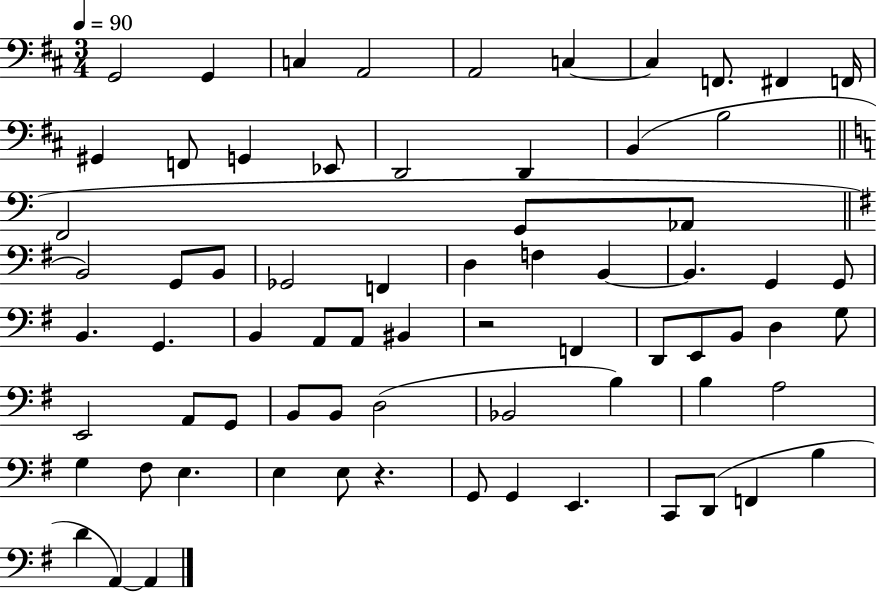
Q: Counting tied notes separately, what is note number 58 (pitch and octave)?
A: E3